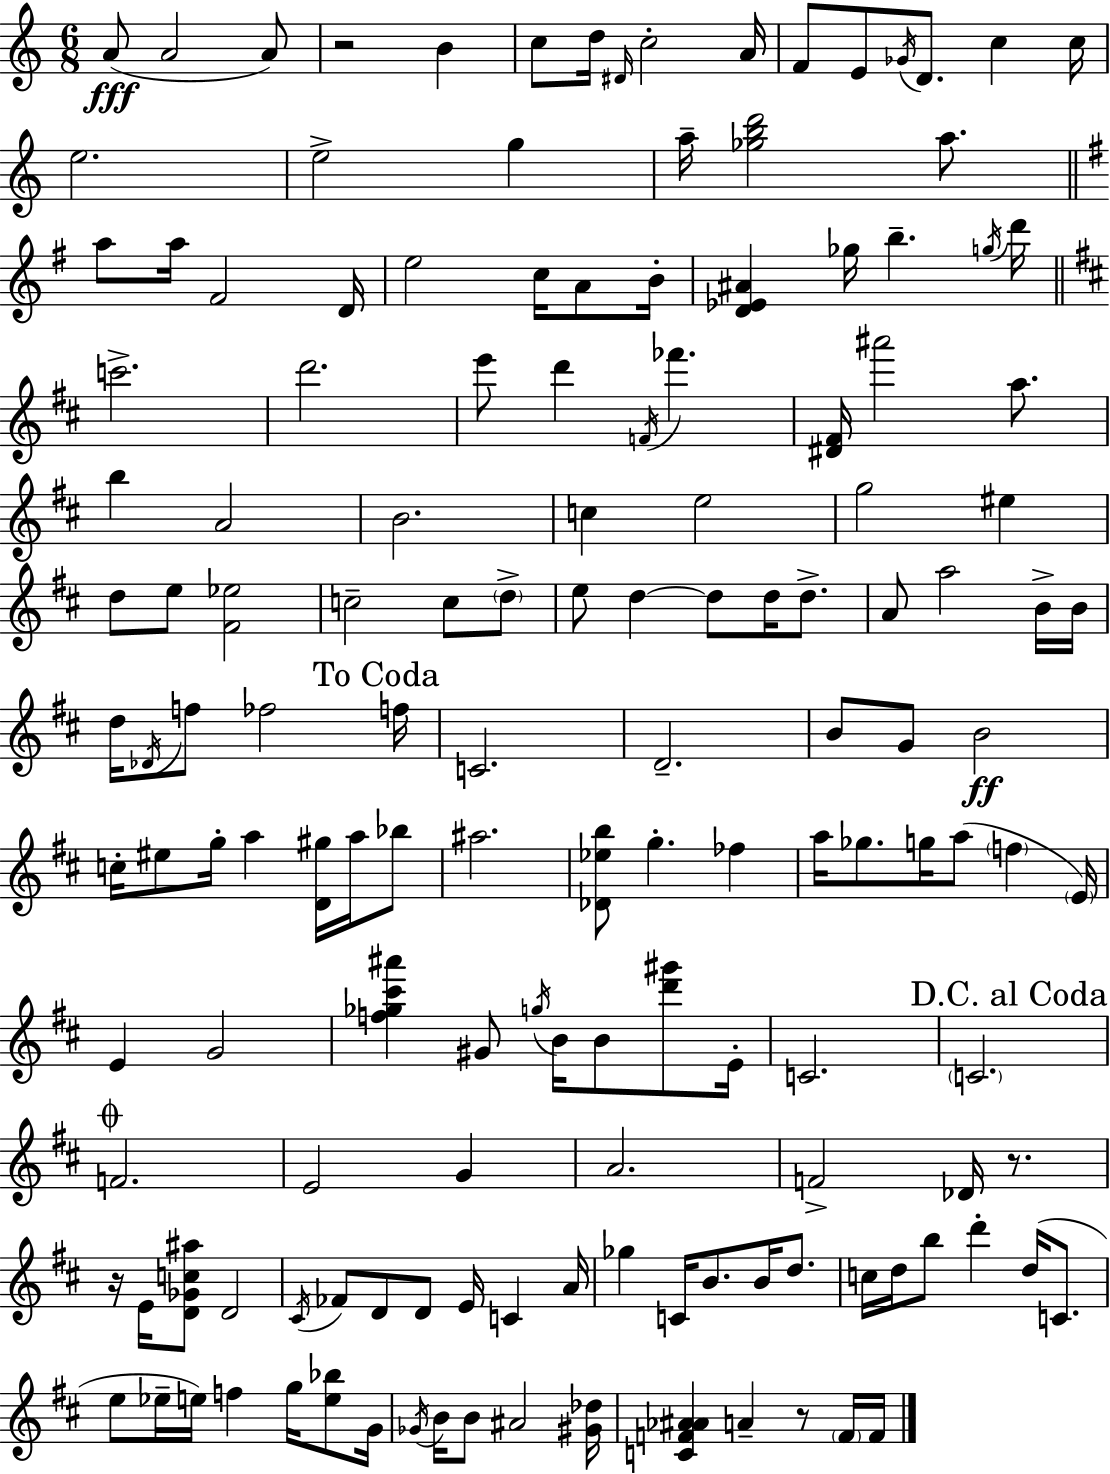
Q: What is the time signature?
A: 6/8